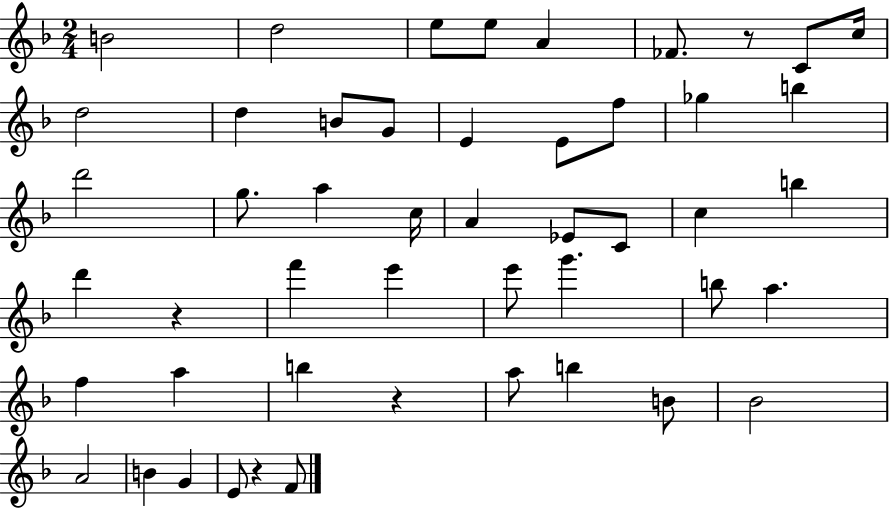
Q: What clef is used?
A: treble